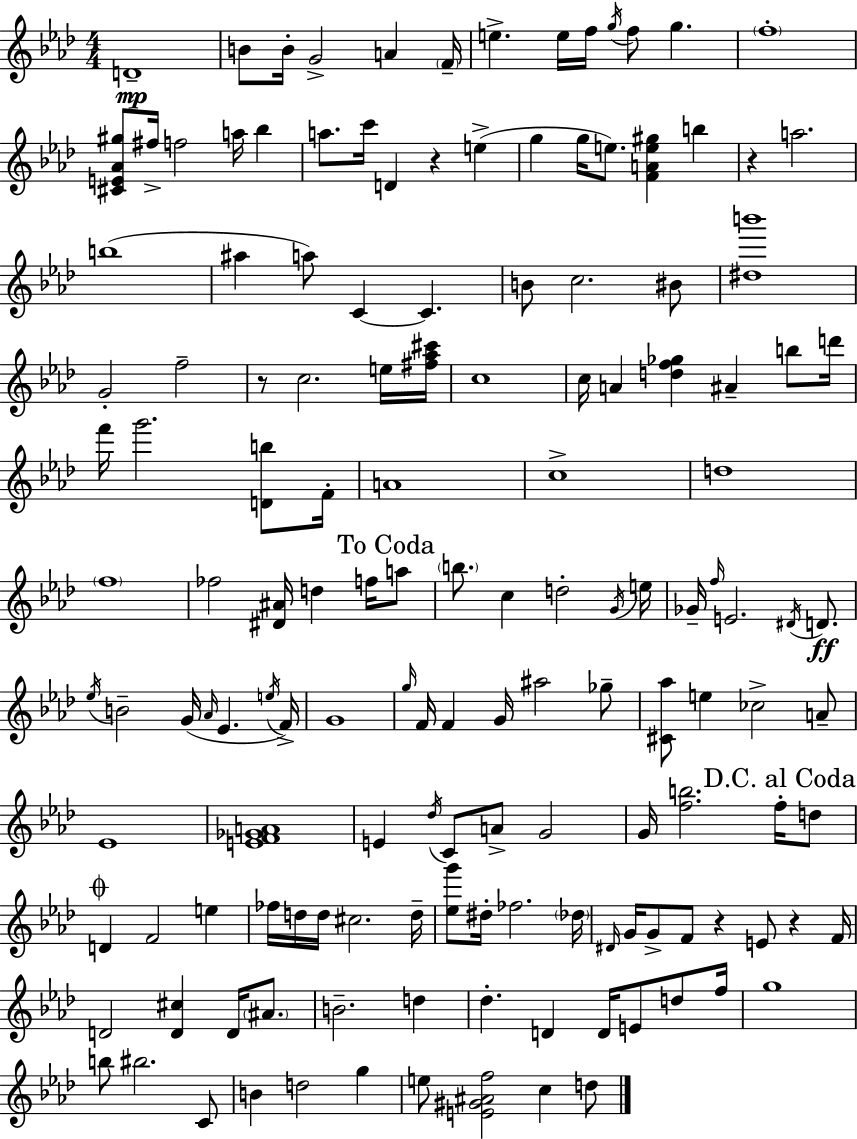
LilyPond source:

{
  \clef treble
  \numericTimeSignature
  \time 4/4
  \key f \minor
  d'1--\mp | b'8 b'16-. g'2-> a'4 \parenthesize f'16-- | e''4.-> e''16 f''16 \acciaccatura { g''16 } f''8 g''4. | \parenthesize f''1-. | \break <cis' e' aes' gis''>8 fis''16-> f''2 a''16 bes''4 | a''8. c'''16 d'4 r4 e''4->( | g''4 g''16 e''8.) <f' a' e'' gis''>4 b''4 | r4 a''2. | \break b''1( | ais''4 a''8) c'4~ c'4. | b'8 c''2. bis'8 | <dis'' b'''>1 | \break g'2-. f''2-- | r8 c''2. e''16 <fis'' aes'' cis'''>16 | c''1 | c''16 a'4 <d'' f'' ges''>4 ais'4-- b''8 d'''16 | \break f'''16 g'''2. <d' b''>8 f'16-. | a'1 | c''1-> | d''1 | \break \parenthesize f''1 | fes''2 <dis' ais'>16 d''4 f''16 a''8 | \once \override Score.RehearsalMark.break-visibility = #begin-of-line-invisible \once \override Score.RehearsalMark.self-alignment-X = #RIGHT \mark "To Coda" \parenthesize b''8. c''4 d''2-. \acciaccatura { g'16 } e''16 | ges'16-- \grace { f''16 } e'2. \acciaccatura { dis'16 }\ff d'8. | \break \acciaccatura { ees''16 } b'2-- g'16( \grace { aes'16 } ees'4. \acciaccatura { e''16 } f'16->) | g'1 | \grace { g''16 } f'16 f'4 g'16 ais''2 ges''8-- | <cis' aes''>8 e''4 ces''2-> a'8-- | \break ees'1 | <e' f' ges' a'>1 | e'4 \acciaccatura { des''16 } c'8 a'8-> g'2 | g'16 <f'' b''>2. f''16-. d''8 | \break \once \override Score.RehearsalMark.break-visibility = #begin-of-line-invisible \once \override Score.RehearsalMark.self-alignment-X = #RIGHT \mark "D.C. al Coda" <>^\markup { \musicglyph "scripts.coda" } d'4 f'2 e''4 | fes''16 d''16 d''16 cis''2. d''16-- | <ees'' g'''>8 dis''16-. fes''2. \parenthesize des''16 | \grace { dis'16 } g'16 g'8-> f'8 r4 e'8 r4 f'16 | \break d'2 <d' cis''>4 d'16 \parenthesize ais'8. | b'2.-- d''4 | des''4.-. d'4 d'16 e'8 d''8 f''16 | g''1 | \break b''8 bis''2. c'8 | b'4 d''2 g''4 | e''8 <e' gis' ais' f''>2 c''4 d''8 | \bar "|."
}